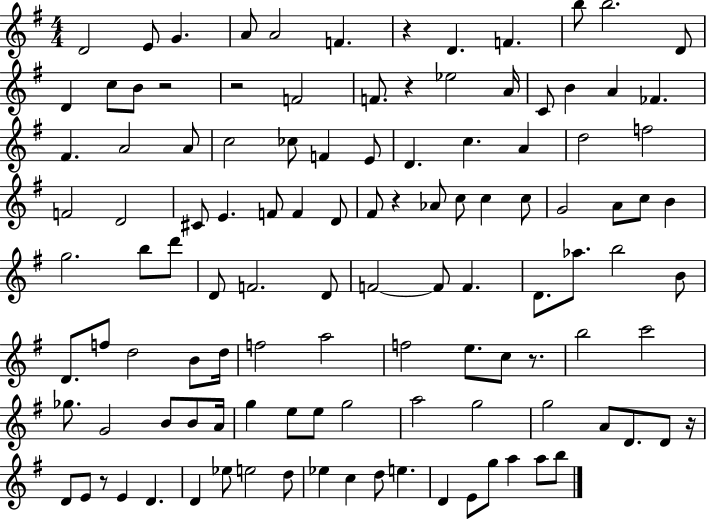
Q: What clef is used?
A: treble